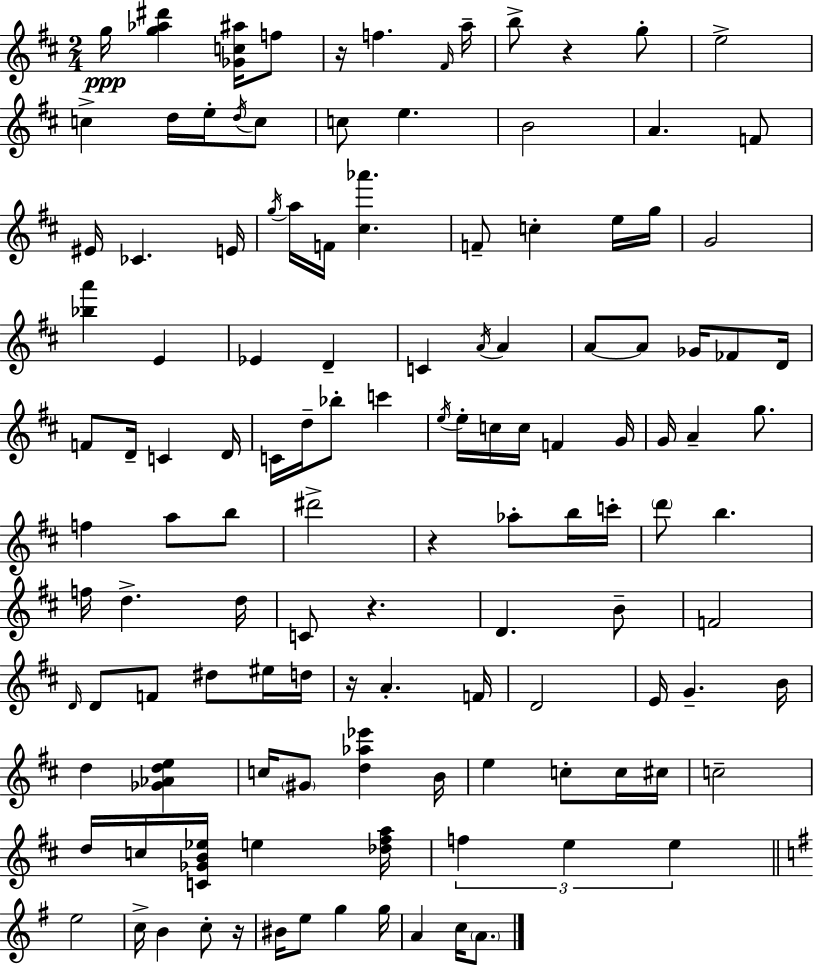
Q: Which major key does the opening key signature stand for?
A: D major